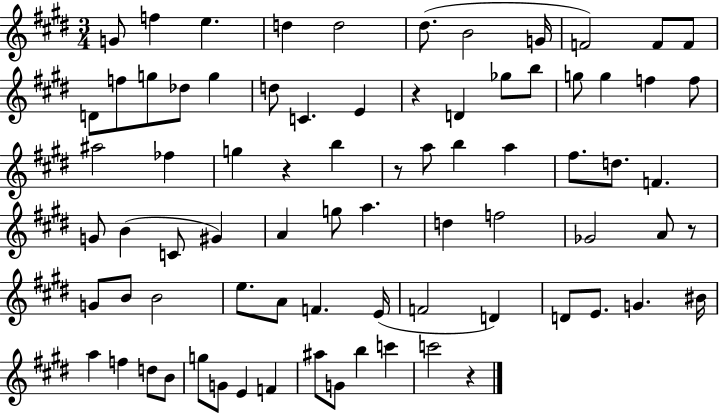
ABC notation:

X:1
T:
M:3/4
L:1/8
K:E
=G =f2 e3 | =d2 =d4 | (d3/2 B4 =G/2 | =F4) =F =F |
=D =f =g _d =g2 | =d =C3 E2 | z2 =D2 _g b | =g =g2 =f2 =f |
^a4 _f2 | =g2 z2 b2 | z a b2 a2 | f3/2 =d3/2 =F3 |
=G (B2 =C ^G2) | A2 =g a3 | =d2 =f4 | _G4 A z |
=G B B4 | e3/2 A =F3 (E/2 | =F4 =D2) | =D E3/2 =G3 ^B/2 |
a2 =f2 =d B | =g =G E2 =F2 | ^a =G b2 =c'2 | =c'4 z2 |]